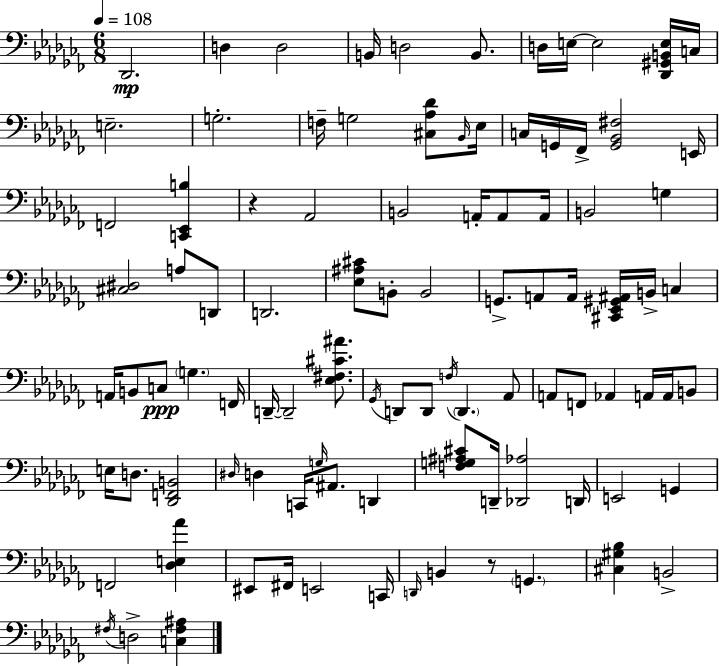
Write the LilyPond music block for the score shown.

{
  \clef bass
  \numericTimeSignature
  \time 6/8
  \key aes \minor
  \tempo 4 = 108
  des,2.\mp | d4 d2 | b,16 d2 b,8. | d16 e16~ e2 <des, gis, b, e>16 c16 | \break e2.-- | g2.-. | f16-- g2 <cis aes des'>8 \grace { bes,16 } ees16 | c16 g,16 fes,16-> <g, bes, fis>2 e,16 | \break f,2 <c, ees, b>4 | r4 aes,2 | b,2 a,16-. a,8 a,16 | b,2 g4 | \break <cis dis>2 a8 d,8 | d,2. | <ees ais cis'>8 b,8-. b,2 | g,8.-> a,8 a,16 <cis, ees, gis, ais,>16 b,16-> c4 | \break a,16 b,8 c8\ppp \parenthesize g4. f,16 | d,16--~ d,2-- <ees fis cis' ais'>8. | \acciaccatura { ges,16 } d,8 d,8 \acciaccatura { f16 } \parenthesize d,4. aes,8 | a,8 f,8 aes,4 a,16 a,16 b,8 | \break e16 d8. <des, f, b,>2 | \grace { dis16 } d4 c,16 \grace { g16 } ais,8. d,4 | <f g ais cis'>8 d,16-- <des, aes>2 d,16 | e,2 g,4 | \break f,2 <des e aes'>4 | eis,8 fis,16 e,2 c,16 | \grace { d,16 } b,4 r8 \parenthesize g,4. | <cis gis bes>4 b,2-> | \break \acciaccatura { fis16 } d2-> <c fis ais>4 | \bar "|."
}